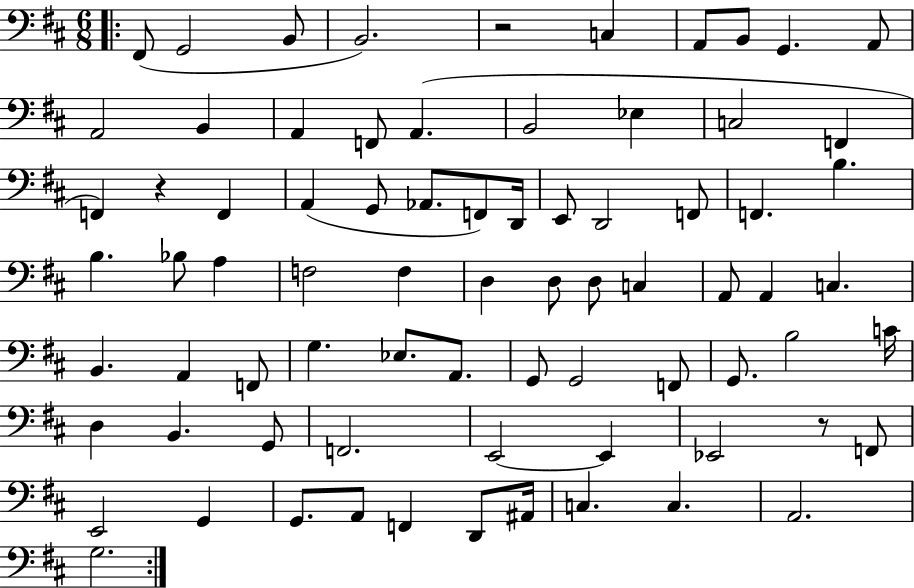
X:1
T:
M:6/8
L:1/8
K:D clef=bass
|: (F,, G,,4 B,, | B,,6) | z4 =C,2 | A,, B,, G,,3 A,, |
A,,4 B,,2 | A,,2 =F,, (A,,3 | B,,4 _E,2 | =C,4 =F,,2 |
=F,,2) z2 =F,,2 | (A,,2 G,, _A,,3/2 =F,,) D,,/2 | E,, D,,4 =F,, | =F,,3 B,3 |
B,3 _B, A,2 | =F,4 =F,2 | D,2 D, D, =C,2 | A,, A,,2 =C,3 |
B,,3 A,,2 =F,, | G,3 _E,3/2 A,,3/2 | G,, G,,4 =F,, | G,,3/2 B,4 =C/2 |
D,2 B,,3 G,, | =F,,6 | E,,4- E,,2 | _E,,4 z =F,, |
E,,4 G,,2 | G,,3/2 A,, =F,,2 D,, ^A,,/2 | =C,3 =C,3 | A,,6 |
G,6 :|